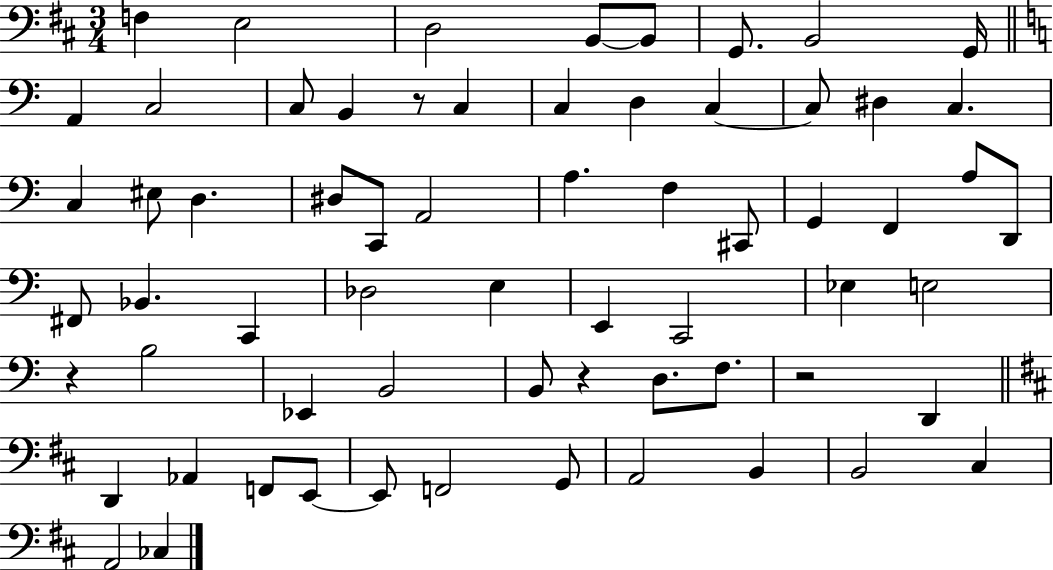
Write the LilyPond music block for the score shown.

{
  \clef bass
  \numericTimeSignature
  \time 3/4
  \key d \major
  f4 e2 | d2 b,8~ b,8 | g,8. b,2 g,16 | \bar "||" \break \key c \major a,4 c2 | c8 b,4 r8 c4 | c4 d4 c4~ | c8 dis4 c4. | \break c4 eis8 d4. | dis8 c,8 a,2 | a4. f4 cis,8 | g,4 f,4 a8 d,8 | \break fis,8 bes,4. c,4 | des2 e4 | e,4 c,2 | ees4 e2 | \break r4 b2 | ees,4 b,2 | b,8 r4 d8. f8. | r2 d,4 | \break \bar "||" \break \key b \minor d,4 aes,4 f,8 e,8~ | e,8 f,2 g,8 | a,2 b,4 | b,2 cis4 | \break a,2 ces4 | \bar "|."
}